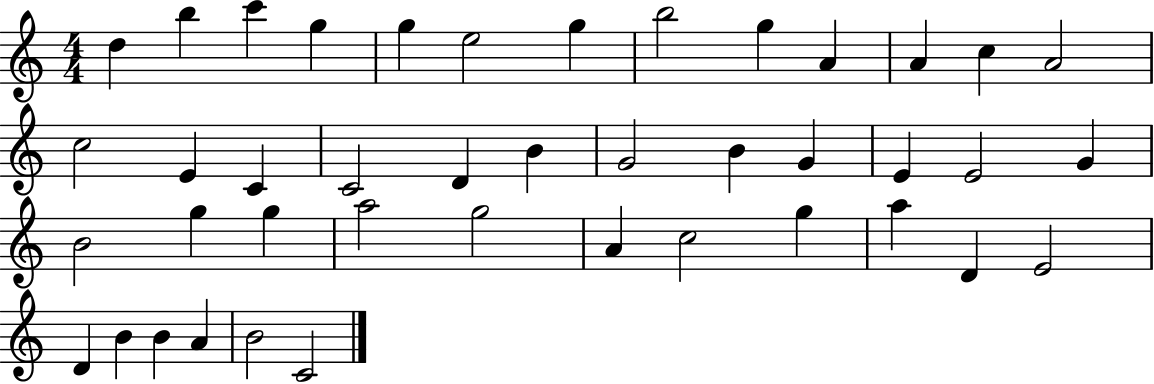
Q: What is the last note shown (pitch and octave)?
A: C4